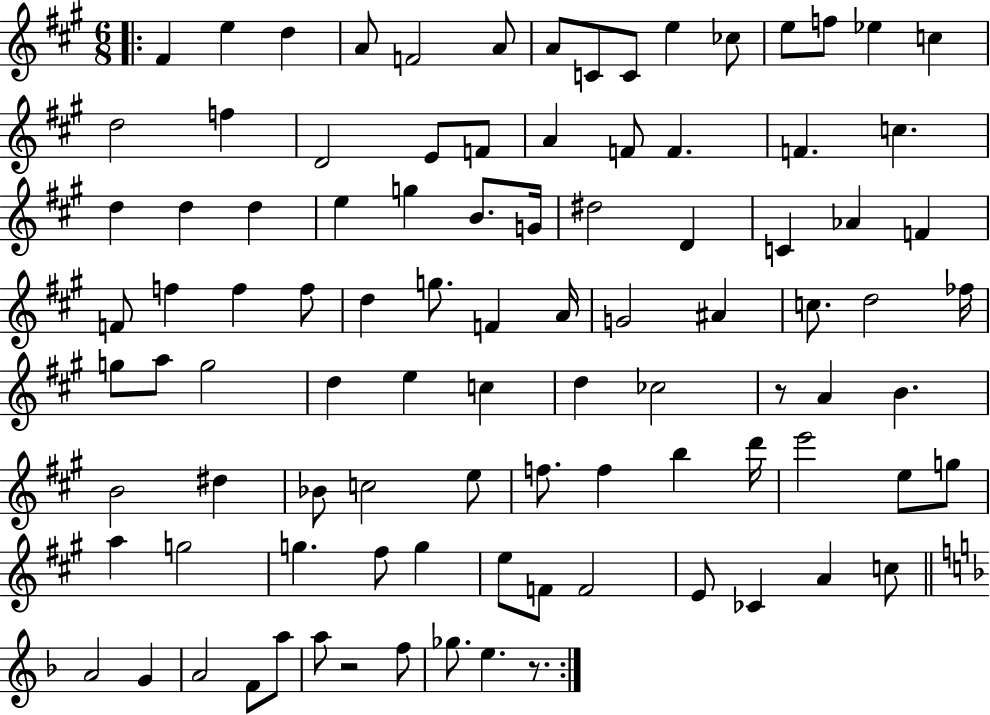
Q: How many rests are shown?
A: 3